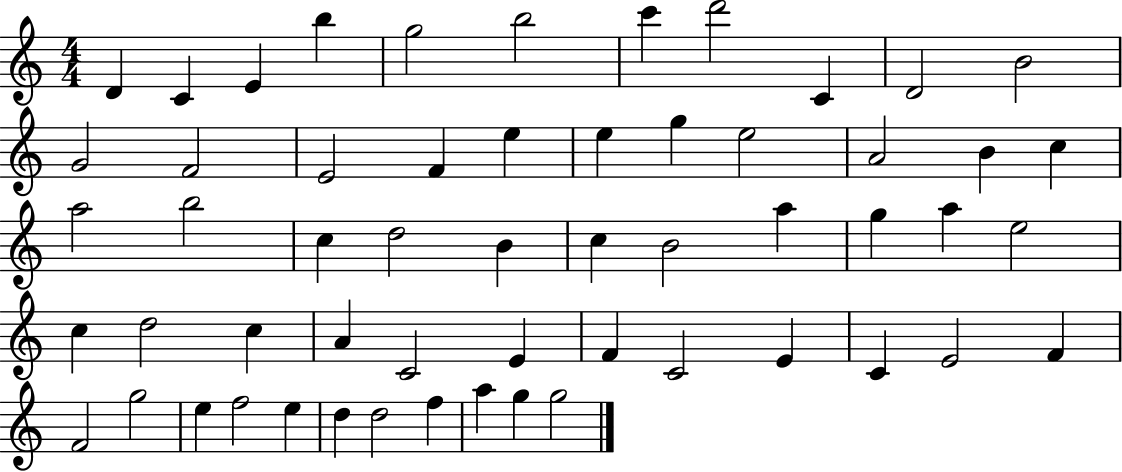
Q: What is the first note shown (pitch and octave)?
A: D4